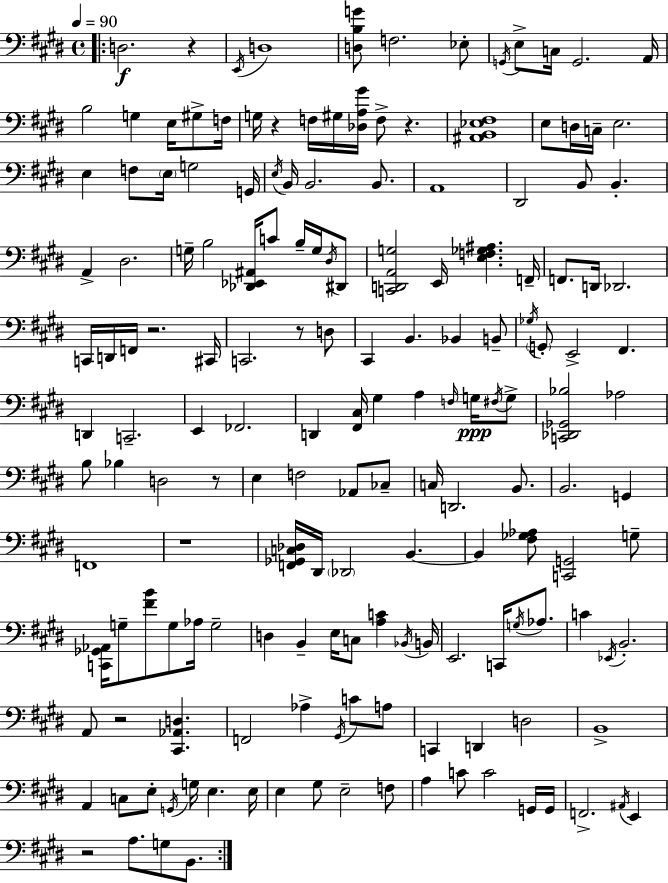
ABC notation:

X:1
T:
M:C
L:1/8
Q:1/4=90
K:E clef=bass
|: !f!=D,6 z2 | {/E,,/2} =D,8 | [=D,B,=G] =F,6 ._E, | {/=G,,/2} !accent!E, =C,/2 =G,,6 A,,/2 |
B,4 =G,2 E,/2 !accent!^G, =F,/2 | =G,/2 z2 =F,/2 ^G,/2 [_D,A,^G]/2 !accent!=F, z3 | [^A,,B,,_E,F,]8 | E, =D,/2 !tenuto!=C,/2 E,6 |
E,2 =F, E,/2 =G,4 =G,,/2 | {/E,/2} B,,/2 B,,6 B,,3/2 | A,,8 | D,,4 B,, .B,,3 |
!accent!A,,2 D,6 | !tenuto!=G,/2 B,4 [_D,,_E,,^A,,]/2 =C !tenuto!B,/2 =G,/2 {/^D,/2} ^D,, | [=C,,=D,,A,,=G,]4 E,,/2 [E,=F,_G,^A,]3 !tenuto!=F,,/2 | =F,,3/2 =D,,/2 _D,,6 |
=C,,/2 =D,,/2 =F,,/2 z6 ^C,,/2 | =C,,6 z =D, | C,,2 B,,3 _B,,2 !tenuto!=B,, | {/_G,/2} .=G,, !accent!E,,4 F,,3 |
=D,,2 !tenuto!=C,,6 | E,,2 _F,,6 | =D,,2 [F,,C,]/2 G,2 A,2 {=F,/2} !ppp!=G,/2 {/^F,/2} !accent!=G, | [=C,,_D,,_G,,_B,]4 _A,4 |
B, _B,2 =D,4 z | E,2 =F,4 _A,, !tenuto!_C, | =C,/2 =D,,6 B,,3/2 | B,,6 =G,,2 |
=F,,8 | z8 | [=F,,_G,,=C,_D,]/2 ^D,,/2 _D,,4 B,,3- | B,,2 [F,_G,_A,] [=C,,=G,,]4 !tenuto!=G, |
[=C,,_G,,_A,,]/2 !tenuto!=G, [FB] =G, _A,/2 !tenuto!=G,4 | =D,2 !tenuto!B,,2 E,/2 =C, [A,=C]2 {/_B,,/2} =B,,/2 | E,,6 =C,,/2 {/=G,/2} _A,3/2 | =C2 {/_E,,/2} .B,,6 |
A,, z4 [C,,_A,,=D,]3 | =F,,4 !accent!_A,2 {/G,,/2} =C =A, | =C,,2 =D,,2 =D,4 | !accent!B,,8 |
A,,2 =C, .E, {/=G,,/2} =G,/2 E,3 E,/2 | E,2 G, !tenuto!E,4 =F, | A,2 =C =C4 =G,,/2 =G,,/2 | !accent!=F,,6 {/^A,,/2} E,,2 |
z4 A,3/2 =G, B,,3/2 :|